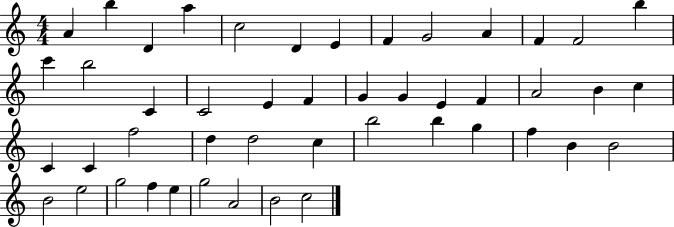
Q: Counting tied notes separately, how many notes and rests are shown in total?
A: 47